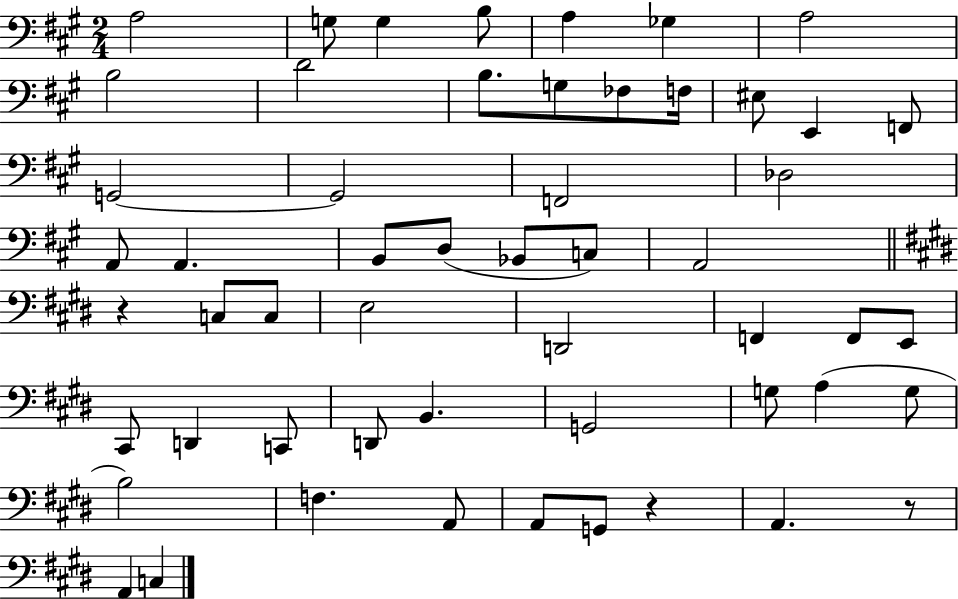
A3/h G3/e G3/q B3/e A3/q Gb3/q A3/h B3/h D4/h B3/e. G3/e Fb3/e F3/s E#3/e E2/q F2/e G2/h G2/h F2/h Db3/h A2/e A2/q. B2/e D3/e Bb2/e C3/e A2/h R/q C3/e C3/e E3/h D2/h F2/q F2/e E2/e C#2/e D2/q C2/e D2/e B2/q. G2/h G3/e A3/q G3/e B3/h F3/q. A2/e A2/e G2/e R/q A2/q. R/e A2/q C3/q